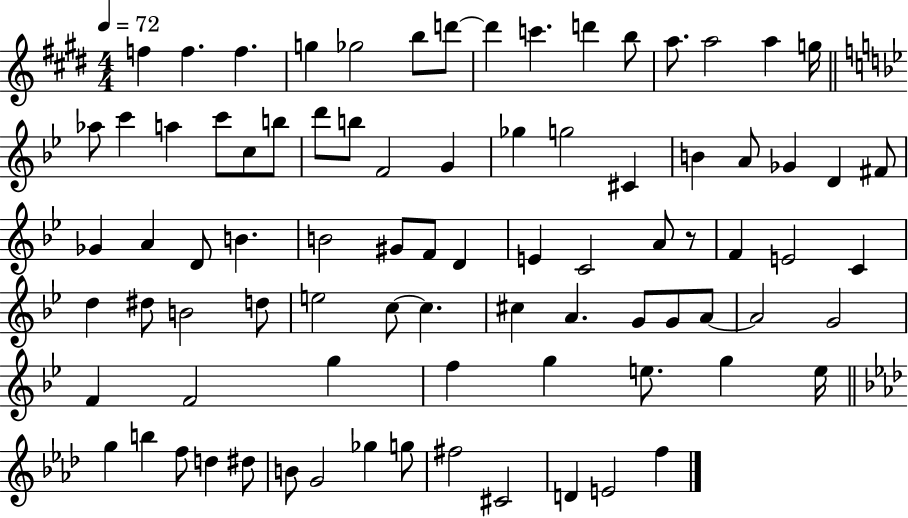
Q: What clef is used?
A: treble